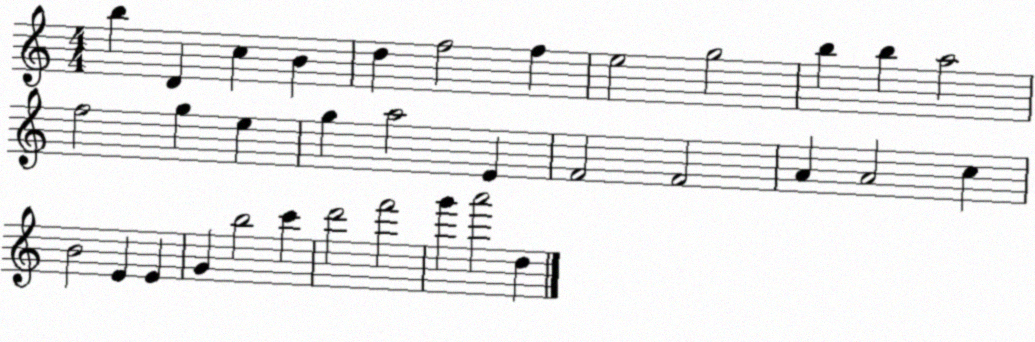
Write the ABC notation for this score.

X:1
T:
M:4/4
L:1/8
K:C
b2 D2 c2 B2 | d2 f4 f2 | e4 g4 | b2 b2 a4 |
f4 g2 e2 | g2 a4 E2 | F4 F4 | A2 A4 c2 |
B4 E2 E2 | G2 b4 c'2 | d'4 f'4 | g'2 a'4 d2 |]